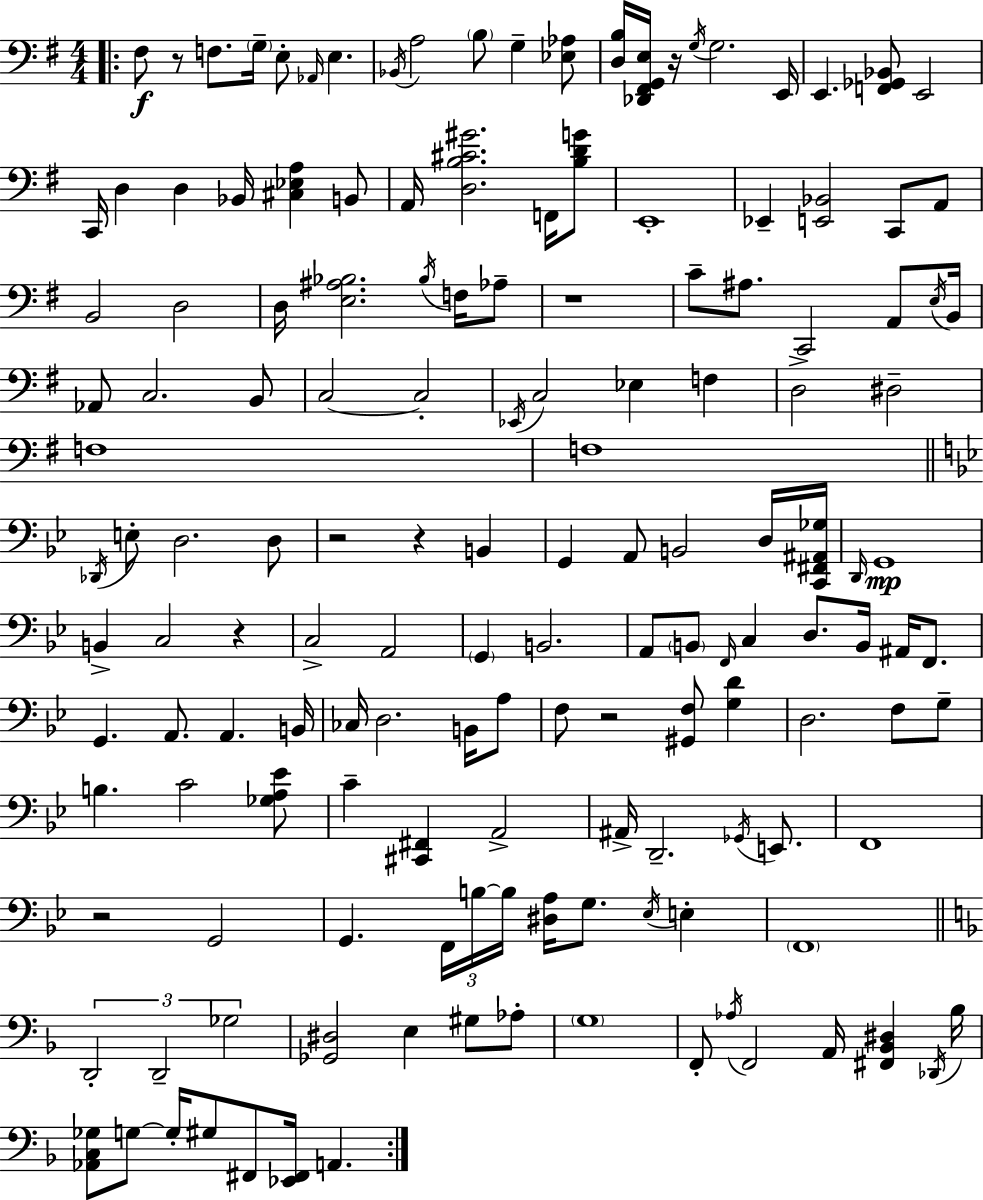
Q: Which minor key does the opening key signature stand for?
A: E minor